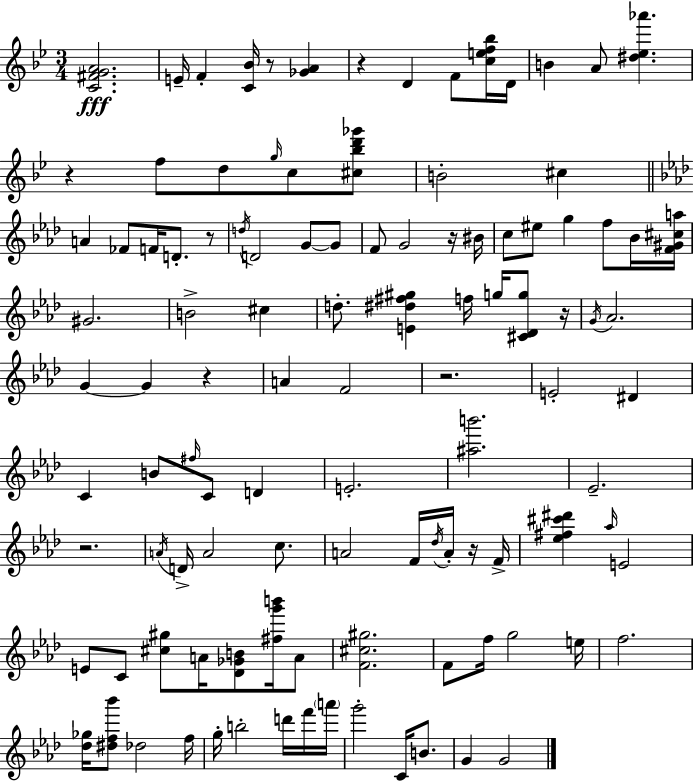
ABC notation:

X:1
T:
M:3/4
L:1/8
K:Gm
!fff![C^FGA]6 | !tenuto!=E/2 .F2 [CB]/2 z [_GA]2 | z2 D2 F [c=efb]/2 D/2 | =B2 A [^de_a']3 |
z2 f d {g/2} c [^cbd'_g'] | .=B4 ^c2 ||
K:Ab
=A2 _F =F/2 .=D3/2 z | {/=d/2} =D4 G- G | F G4 z/2 ^B/2 | c ^e g2 f B/2 [F^G^c=a]/2 |
^G6 | !accent!=B4 ^c2 | .=d3/2 [=E^d^f^g]2 =f/2 =g/2 [^C_D=g] z/2 | {/G/2} A6 |
G2- G2 z2 | =A2 F4 | z6 | .=E4 ^D2 |
C2 =B {^f/2} C =D2 | .=E6 | [^a=b']6 | !tenuto!E6 |
z6 | {/=A/2} !accent!=D/2 =A4 c3/2 | =A4 F/2 {/d/2} .=A/2 z/2 !accent!F/2 | [e^f^c'^d']2 {a/2} =E4 |
=E C [^c^g] =A/2 [D_G=B] [^f=g'=b']/2 =A | [F^c^g]6 | F f/2 g4 =e/2 | f6 |
[d_g]/2 [^dfb'] _d4 f/2 | .g/2 .=b4 =d'/2 f'/2 =a'/2 | .g'4 C/2 =B3/2 | G2 G4 |]